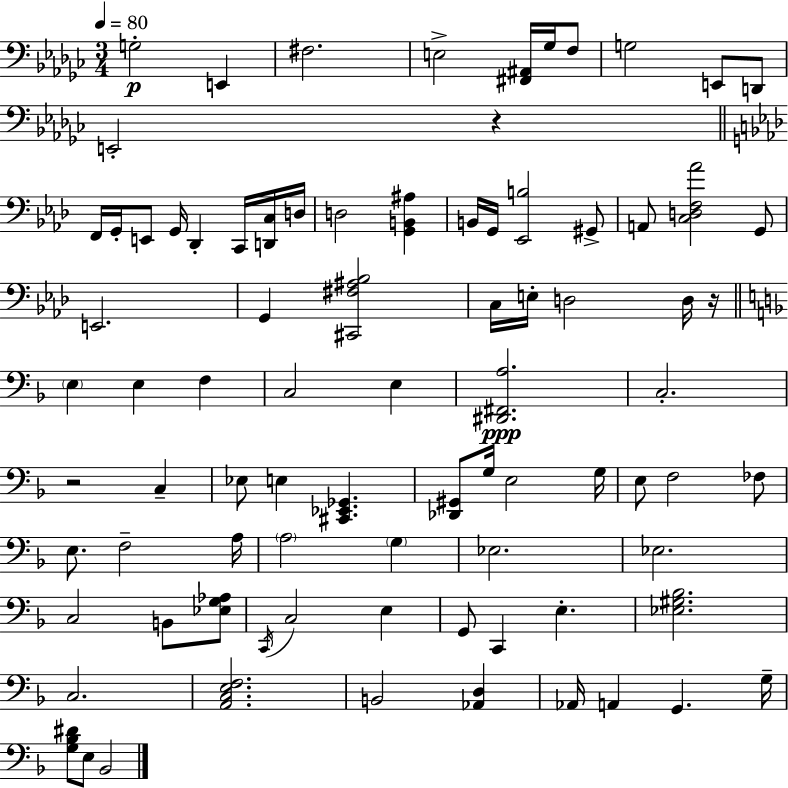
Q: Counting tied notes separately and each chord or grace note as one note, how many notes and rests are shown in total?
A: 84